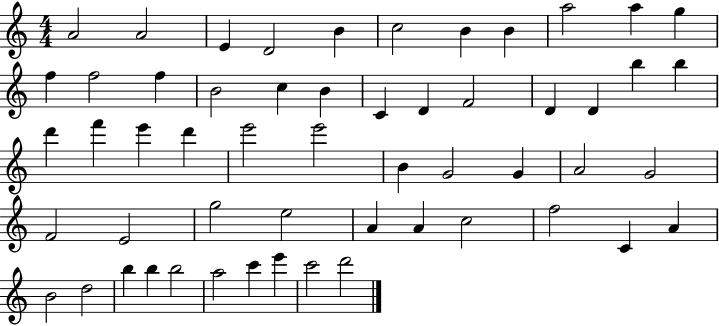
{
  \clef treble
  \numericTimeSignature
  \time 4/4
  \key c \major
  a'2 a'2 | e'4 d'2 b'4 | c''2 b'4 b'4 | a''2 a''4 g''4 | \break f''4 f''2 f''4 | b'2 c''4 b'4 | c'4 d'4 f'2 | d'4 d'4 b''4 b''4 | \break d'''4 f'''4 e'''4 d'''4 | e'''2 e'''2 | b'4 g'2 g'4 | a'2 g'2 | \break f'2 e'2 | g''2 e''2 | a'4 a'4 c''2 | f''2 c'4 a'4 | \break b'2 d''2 | b''4 b''4 b''2 | a''2 c'''4 e'''4 | c'''2 d'''2 | \break \bar "|."
}